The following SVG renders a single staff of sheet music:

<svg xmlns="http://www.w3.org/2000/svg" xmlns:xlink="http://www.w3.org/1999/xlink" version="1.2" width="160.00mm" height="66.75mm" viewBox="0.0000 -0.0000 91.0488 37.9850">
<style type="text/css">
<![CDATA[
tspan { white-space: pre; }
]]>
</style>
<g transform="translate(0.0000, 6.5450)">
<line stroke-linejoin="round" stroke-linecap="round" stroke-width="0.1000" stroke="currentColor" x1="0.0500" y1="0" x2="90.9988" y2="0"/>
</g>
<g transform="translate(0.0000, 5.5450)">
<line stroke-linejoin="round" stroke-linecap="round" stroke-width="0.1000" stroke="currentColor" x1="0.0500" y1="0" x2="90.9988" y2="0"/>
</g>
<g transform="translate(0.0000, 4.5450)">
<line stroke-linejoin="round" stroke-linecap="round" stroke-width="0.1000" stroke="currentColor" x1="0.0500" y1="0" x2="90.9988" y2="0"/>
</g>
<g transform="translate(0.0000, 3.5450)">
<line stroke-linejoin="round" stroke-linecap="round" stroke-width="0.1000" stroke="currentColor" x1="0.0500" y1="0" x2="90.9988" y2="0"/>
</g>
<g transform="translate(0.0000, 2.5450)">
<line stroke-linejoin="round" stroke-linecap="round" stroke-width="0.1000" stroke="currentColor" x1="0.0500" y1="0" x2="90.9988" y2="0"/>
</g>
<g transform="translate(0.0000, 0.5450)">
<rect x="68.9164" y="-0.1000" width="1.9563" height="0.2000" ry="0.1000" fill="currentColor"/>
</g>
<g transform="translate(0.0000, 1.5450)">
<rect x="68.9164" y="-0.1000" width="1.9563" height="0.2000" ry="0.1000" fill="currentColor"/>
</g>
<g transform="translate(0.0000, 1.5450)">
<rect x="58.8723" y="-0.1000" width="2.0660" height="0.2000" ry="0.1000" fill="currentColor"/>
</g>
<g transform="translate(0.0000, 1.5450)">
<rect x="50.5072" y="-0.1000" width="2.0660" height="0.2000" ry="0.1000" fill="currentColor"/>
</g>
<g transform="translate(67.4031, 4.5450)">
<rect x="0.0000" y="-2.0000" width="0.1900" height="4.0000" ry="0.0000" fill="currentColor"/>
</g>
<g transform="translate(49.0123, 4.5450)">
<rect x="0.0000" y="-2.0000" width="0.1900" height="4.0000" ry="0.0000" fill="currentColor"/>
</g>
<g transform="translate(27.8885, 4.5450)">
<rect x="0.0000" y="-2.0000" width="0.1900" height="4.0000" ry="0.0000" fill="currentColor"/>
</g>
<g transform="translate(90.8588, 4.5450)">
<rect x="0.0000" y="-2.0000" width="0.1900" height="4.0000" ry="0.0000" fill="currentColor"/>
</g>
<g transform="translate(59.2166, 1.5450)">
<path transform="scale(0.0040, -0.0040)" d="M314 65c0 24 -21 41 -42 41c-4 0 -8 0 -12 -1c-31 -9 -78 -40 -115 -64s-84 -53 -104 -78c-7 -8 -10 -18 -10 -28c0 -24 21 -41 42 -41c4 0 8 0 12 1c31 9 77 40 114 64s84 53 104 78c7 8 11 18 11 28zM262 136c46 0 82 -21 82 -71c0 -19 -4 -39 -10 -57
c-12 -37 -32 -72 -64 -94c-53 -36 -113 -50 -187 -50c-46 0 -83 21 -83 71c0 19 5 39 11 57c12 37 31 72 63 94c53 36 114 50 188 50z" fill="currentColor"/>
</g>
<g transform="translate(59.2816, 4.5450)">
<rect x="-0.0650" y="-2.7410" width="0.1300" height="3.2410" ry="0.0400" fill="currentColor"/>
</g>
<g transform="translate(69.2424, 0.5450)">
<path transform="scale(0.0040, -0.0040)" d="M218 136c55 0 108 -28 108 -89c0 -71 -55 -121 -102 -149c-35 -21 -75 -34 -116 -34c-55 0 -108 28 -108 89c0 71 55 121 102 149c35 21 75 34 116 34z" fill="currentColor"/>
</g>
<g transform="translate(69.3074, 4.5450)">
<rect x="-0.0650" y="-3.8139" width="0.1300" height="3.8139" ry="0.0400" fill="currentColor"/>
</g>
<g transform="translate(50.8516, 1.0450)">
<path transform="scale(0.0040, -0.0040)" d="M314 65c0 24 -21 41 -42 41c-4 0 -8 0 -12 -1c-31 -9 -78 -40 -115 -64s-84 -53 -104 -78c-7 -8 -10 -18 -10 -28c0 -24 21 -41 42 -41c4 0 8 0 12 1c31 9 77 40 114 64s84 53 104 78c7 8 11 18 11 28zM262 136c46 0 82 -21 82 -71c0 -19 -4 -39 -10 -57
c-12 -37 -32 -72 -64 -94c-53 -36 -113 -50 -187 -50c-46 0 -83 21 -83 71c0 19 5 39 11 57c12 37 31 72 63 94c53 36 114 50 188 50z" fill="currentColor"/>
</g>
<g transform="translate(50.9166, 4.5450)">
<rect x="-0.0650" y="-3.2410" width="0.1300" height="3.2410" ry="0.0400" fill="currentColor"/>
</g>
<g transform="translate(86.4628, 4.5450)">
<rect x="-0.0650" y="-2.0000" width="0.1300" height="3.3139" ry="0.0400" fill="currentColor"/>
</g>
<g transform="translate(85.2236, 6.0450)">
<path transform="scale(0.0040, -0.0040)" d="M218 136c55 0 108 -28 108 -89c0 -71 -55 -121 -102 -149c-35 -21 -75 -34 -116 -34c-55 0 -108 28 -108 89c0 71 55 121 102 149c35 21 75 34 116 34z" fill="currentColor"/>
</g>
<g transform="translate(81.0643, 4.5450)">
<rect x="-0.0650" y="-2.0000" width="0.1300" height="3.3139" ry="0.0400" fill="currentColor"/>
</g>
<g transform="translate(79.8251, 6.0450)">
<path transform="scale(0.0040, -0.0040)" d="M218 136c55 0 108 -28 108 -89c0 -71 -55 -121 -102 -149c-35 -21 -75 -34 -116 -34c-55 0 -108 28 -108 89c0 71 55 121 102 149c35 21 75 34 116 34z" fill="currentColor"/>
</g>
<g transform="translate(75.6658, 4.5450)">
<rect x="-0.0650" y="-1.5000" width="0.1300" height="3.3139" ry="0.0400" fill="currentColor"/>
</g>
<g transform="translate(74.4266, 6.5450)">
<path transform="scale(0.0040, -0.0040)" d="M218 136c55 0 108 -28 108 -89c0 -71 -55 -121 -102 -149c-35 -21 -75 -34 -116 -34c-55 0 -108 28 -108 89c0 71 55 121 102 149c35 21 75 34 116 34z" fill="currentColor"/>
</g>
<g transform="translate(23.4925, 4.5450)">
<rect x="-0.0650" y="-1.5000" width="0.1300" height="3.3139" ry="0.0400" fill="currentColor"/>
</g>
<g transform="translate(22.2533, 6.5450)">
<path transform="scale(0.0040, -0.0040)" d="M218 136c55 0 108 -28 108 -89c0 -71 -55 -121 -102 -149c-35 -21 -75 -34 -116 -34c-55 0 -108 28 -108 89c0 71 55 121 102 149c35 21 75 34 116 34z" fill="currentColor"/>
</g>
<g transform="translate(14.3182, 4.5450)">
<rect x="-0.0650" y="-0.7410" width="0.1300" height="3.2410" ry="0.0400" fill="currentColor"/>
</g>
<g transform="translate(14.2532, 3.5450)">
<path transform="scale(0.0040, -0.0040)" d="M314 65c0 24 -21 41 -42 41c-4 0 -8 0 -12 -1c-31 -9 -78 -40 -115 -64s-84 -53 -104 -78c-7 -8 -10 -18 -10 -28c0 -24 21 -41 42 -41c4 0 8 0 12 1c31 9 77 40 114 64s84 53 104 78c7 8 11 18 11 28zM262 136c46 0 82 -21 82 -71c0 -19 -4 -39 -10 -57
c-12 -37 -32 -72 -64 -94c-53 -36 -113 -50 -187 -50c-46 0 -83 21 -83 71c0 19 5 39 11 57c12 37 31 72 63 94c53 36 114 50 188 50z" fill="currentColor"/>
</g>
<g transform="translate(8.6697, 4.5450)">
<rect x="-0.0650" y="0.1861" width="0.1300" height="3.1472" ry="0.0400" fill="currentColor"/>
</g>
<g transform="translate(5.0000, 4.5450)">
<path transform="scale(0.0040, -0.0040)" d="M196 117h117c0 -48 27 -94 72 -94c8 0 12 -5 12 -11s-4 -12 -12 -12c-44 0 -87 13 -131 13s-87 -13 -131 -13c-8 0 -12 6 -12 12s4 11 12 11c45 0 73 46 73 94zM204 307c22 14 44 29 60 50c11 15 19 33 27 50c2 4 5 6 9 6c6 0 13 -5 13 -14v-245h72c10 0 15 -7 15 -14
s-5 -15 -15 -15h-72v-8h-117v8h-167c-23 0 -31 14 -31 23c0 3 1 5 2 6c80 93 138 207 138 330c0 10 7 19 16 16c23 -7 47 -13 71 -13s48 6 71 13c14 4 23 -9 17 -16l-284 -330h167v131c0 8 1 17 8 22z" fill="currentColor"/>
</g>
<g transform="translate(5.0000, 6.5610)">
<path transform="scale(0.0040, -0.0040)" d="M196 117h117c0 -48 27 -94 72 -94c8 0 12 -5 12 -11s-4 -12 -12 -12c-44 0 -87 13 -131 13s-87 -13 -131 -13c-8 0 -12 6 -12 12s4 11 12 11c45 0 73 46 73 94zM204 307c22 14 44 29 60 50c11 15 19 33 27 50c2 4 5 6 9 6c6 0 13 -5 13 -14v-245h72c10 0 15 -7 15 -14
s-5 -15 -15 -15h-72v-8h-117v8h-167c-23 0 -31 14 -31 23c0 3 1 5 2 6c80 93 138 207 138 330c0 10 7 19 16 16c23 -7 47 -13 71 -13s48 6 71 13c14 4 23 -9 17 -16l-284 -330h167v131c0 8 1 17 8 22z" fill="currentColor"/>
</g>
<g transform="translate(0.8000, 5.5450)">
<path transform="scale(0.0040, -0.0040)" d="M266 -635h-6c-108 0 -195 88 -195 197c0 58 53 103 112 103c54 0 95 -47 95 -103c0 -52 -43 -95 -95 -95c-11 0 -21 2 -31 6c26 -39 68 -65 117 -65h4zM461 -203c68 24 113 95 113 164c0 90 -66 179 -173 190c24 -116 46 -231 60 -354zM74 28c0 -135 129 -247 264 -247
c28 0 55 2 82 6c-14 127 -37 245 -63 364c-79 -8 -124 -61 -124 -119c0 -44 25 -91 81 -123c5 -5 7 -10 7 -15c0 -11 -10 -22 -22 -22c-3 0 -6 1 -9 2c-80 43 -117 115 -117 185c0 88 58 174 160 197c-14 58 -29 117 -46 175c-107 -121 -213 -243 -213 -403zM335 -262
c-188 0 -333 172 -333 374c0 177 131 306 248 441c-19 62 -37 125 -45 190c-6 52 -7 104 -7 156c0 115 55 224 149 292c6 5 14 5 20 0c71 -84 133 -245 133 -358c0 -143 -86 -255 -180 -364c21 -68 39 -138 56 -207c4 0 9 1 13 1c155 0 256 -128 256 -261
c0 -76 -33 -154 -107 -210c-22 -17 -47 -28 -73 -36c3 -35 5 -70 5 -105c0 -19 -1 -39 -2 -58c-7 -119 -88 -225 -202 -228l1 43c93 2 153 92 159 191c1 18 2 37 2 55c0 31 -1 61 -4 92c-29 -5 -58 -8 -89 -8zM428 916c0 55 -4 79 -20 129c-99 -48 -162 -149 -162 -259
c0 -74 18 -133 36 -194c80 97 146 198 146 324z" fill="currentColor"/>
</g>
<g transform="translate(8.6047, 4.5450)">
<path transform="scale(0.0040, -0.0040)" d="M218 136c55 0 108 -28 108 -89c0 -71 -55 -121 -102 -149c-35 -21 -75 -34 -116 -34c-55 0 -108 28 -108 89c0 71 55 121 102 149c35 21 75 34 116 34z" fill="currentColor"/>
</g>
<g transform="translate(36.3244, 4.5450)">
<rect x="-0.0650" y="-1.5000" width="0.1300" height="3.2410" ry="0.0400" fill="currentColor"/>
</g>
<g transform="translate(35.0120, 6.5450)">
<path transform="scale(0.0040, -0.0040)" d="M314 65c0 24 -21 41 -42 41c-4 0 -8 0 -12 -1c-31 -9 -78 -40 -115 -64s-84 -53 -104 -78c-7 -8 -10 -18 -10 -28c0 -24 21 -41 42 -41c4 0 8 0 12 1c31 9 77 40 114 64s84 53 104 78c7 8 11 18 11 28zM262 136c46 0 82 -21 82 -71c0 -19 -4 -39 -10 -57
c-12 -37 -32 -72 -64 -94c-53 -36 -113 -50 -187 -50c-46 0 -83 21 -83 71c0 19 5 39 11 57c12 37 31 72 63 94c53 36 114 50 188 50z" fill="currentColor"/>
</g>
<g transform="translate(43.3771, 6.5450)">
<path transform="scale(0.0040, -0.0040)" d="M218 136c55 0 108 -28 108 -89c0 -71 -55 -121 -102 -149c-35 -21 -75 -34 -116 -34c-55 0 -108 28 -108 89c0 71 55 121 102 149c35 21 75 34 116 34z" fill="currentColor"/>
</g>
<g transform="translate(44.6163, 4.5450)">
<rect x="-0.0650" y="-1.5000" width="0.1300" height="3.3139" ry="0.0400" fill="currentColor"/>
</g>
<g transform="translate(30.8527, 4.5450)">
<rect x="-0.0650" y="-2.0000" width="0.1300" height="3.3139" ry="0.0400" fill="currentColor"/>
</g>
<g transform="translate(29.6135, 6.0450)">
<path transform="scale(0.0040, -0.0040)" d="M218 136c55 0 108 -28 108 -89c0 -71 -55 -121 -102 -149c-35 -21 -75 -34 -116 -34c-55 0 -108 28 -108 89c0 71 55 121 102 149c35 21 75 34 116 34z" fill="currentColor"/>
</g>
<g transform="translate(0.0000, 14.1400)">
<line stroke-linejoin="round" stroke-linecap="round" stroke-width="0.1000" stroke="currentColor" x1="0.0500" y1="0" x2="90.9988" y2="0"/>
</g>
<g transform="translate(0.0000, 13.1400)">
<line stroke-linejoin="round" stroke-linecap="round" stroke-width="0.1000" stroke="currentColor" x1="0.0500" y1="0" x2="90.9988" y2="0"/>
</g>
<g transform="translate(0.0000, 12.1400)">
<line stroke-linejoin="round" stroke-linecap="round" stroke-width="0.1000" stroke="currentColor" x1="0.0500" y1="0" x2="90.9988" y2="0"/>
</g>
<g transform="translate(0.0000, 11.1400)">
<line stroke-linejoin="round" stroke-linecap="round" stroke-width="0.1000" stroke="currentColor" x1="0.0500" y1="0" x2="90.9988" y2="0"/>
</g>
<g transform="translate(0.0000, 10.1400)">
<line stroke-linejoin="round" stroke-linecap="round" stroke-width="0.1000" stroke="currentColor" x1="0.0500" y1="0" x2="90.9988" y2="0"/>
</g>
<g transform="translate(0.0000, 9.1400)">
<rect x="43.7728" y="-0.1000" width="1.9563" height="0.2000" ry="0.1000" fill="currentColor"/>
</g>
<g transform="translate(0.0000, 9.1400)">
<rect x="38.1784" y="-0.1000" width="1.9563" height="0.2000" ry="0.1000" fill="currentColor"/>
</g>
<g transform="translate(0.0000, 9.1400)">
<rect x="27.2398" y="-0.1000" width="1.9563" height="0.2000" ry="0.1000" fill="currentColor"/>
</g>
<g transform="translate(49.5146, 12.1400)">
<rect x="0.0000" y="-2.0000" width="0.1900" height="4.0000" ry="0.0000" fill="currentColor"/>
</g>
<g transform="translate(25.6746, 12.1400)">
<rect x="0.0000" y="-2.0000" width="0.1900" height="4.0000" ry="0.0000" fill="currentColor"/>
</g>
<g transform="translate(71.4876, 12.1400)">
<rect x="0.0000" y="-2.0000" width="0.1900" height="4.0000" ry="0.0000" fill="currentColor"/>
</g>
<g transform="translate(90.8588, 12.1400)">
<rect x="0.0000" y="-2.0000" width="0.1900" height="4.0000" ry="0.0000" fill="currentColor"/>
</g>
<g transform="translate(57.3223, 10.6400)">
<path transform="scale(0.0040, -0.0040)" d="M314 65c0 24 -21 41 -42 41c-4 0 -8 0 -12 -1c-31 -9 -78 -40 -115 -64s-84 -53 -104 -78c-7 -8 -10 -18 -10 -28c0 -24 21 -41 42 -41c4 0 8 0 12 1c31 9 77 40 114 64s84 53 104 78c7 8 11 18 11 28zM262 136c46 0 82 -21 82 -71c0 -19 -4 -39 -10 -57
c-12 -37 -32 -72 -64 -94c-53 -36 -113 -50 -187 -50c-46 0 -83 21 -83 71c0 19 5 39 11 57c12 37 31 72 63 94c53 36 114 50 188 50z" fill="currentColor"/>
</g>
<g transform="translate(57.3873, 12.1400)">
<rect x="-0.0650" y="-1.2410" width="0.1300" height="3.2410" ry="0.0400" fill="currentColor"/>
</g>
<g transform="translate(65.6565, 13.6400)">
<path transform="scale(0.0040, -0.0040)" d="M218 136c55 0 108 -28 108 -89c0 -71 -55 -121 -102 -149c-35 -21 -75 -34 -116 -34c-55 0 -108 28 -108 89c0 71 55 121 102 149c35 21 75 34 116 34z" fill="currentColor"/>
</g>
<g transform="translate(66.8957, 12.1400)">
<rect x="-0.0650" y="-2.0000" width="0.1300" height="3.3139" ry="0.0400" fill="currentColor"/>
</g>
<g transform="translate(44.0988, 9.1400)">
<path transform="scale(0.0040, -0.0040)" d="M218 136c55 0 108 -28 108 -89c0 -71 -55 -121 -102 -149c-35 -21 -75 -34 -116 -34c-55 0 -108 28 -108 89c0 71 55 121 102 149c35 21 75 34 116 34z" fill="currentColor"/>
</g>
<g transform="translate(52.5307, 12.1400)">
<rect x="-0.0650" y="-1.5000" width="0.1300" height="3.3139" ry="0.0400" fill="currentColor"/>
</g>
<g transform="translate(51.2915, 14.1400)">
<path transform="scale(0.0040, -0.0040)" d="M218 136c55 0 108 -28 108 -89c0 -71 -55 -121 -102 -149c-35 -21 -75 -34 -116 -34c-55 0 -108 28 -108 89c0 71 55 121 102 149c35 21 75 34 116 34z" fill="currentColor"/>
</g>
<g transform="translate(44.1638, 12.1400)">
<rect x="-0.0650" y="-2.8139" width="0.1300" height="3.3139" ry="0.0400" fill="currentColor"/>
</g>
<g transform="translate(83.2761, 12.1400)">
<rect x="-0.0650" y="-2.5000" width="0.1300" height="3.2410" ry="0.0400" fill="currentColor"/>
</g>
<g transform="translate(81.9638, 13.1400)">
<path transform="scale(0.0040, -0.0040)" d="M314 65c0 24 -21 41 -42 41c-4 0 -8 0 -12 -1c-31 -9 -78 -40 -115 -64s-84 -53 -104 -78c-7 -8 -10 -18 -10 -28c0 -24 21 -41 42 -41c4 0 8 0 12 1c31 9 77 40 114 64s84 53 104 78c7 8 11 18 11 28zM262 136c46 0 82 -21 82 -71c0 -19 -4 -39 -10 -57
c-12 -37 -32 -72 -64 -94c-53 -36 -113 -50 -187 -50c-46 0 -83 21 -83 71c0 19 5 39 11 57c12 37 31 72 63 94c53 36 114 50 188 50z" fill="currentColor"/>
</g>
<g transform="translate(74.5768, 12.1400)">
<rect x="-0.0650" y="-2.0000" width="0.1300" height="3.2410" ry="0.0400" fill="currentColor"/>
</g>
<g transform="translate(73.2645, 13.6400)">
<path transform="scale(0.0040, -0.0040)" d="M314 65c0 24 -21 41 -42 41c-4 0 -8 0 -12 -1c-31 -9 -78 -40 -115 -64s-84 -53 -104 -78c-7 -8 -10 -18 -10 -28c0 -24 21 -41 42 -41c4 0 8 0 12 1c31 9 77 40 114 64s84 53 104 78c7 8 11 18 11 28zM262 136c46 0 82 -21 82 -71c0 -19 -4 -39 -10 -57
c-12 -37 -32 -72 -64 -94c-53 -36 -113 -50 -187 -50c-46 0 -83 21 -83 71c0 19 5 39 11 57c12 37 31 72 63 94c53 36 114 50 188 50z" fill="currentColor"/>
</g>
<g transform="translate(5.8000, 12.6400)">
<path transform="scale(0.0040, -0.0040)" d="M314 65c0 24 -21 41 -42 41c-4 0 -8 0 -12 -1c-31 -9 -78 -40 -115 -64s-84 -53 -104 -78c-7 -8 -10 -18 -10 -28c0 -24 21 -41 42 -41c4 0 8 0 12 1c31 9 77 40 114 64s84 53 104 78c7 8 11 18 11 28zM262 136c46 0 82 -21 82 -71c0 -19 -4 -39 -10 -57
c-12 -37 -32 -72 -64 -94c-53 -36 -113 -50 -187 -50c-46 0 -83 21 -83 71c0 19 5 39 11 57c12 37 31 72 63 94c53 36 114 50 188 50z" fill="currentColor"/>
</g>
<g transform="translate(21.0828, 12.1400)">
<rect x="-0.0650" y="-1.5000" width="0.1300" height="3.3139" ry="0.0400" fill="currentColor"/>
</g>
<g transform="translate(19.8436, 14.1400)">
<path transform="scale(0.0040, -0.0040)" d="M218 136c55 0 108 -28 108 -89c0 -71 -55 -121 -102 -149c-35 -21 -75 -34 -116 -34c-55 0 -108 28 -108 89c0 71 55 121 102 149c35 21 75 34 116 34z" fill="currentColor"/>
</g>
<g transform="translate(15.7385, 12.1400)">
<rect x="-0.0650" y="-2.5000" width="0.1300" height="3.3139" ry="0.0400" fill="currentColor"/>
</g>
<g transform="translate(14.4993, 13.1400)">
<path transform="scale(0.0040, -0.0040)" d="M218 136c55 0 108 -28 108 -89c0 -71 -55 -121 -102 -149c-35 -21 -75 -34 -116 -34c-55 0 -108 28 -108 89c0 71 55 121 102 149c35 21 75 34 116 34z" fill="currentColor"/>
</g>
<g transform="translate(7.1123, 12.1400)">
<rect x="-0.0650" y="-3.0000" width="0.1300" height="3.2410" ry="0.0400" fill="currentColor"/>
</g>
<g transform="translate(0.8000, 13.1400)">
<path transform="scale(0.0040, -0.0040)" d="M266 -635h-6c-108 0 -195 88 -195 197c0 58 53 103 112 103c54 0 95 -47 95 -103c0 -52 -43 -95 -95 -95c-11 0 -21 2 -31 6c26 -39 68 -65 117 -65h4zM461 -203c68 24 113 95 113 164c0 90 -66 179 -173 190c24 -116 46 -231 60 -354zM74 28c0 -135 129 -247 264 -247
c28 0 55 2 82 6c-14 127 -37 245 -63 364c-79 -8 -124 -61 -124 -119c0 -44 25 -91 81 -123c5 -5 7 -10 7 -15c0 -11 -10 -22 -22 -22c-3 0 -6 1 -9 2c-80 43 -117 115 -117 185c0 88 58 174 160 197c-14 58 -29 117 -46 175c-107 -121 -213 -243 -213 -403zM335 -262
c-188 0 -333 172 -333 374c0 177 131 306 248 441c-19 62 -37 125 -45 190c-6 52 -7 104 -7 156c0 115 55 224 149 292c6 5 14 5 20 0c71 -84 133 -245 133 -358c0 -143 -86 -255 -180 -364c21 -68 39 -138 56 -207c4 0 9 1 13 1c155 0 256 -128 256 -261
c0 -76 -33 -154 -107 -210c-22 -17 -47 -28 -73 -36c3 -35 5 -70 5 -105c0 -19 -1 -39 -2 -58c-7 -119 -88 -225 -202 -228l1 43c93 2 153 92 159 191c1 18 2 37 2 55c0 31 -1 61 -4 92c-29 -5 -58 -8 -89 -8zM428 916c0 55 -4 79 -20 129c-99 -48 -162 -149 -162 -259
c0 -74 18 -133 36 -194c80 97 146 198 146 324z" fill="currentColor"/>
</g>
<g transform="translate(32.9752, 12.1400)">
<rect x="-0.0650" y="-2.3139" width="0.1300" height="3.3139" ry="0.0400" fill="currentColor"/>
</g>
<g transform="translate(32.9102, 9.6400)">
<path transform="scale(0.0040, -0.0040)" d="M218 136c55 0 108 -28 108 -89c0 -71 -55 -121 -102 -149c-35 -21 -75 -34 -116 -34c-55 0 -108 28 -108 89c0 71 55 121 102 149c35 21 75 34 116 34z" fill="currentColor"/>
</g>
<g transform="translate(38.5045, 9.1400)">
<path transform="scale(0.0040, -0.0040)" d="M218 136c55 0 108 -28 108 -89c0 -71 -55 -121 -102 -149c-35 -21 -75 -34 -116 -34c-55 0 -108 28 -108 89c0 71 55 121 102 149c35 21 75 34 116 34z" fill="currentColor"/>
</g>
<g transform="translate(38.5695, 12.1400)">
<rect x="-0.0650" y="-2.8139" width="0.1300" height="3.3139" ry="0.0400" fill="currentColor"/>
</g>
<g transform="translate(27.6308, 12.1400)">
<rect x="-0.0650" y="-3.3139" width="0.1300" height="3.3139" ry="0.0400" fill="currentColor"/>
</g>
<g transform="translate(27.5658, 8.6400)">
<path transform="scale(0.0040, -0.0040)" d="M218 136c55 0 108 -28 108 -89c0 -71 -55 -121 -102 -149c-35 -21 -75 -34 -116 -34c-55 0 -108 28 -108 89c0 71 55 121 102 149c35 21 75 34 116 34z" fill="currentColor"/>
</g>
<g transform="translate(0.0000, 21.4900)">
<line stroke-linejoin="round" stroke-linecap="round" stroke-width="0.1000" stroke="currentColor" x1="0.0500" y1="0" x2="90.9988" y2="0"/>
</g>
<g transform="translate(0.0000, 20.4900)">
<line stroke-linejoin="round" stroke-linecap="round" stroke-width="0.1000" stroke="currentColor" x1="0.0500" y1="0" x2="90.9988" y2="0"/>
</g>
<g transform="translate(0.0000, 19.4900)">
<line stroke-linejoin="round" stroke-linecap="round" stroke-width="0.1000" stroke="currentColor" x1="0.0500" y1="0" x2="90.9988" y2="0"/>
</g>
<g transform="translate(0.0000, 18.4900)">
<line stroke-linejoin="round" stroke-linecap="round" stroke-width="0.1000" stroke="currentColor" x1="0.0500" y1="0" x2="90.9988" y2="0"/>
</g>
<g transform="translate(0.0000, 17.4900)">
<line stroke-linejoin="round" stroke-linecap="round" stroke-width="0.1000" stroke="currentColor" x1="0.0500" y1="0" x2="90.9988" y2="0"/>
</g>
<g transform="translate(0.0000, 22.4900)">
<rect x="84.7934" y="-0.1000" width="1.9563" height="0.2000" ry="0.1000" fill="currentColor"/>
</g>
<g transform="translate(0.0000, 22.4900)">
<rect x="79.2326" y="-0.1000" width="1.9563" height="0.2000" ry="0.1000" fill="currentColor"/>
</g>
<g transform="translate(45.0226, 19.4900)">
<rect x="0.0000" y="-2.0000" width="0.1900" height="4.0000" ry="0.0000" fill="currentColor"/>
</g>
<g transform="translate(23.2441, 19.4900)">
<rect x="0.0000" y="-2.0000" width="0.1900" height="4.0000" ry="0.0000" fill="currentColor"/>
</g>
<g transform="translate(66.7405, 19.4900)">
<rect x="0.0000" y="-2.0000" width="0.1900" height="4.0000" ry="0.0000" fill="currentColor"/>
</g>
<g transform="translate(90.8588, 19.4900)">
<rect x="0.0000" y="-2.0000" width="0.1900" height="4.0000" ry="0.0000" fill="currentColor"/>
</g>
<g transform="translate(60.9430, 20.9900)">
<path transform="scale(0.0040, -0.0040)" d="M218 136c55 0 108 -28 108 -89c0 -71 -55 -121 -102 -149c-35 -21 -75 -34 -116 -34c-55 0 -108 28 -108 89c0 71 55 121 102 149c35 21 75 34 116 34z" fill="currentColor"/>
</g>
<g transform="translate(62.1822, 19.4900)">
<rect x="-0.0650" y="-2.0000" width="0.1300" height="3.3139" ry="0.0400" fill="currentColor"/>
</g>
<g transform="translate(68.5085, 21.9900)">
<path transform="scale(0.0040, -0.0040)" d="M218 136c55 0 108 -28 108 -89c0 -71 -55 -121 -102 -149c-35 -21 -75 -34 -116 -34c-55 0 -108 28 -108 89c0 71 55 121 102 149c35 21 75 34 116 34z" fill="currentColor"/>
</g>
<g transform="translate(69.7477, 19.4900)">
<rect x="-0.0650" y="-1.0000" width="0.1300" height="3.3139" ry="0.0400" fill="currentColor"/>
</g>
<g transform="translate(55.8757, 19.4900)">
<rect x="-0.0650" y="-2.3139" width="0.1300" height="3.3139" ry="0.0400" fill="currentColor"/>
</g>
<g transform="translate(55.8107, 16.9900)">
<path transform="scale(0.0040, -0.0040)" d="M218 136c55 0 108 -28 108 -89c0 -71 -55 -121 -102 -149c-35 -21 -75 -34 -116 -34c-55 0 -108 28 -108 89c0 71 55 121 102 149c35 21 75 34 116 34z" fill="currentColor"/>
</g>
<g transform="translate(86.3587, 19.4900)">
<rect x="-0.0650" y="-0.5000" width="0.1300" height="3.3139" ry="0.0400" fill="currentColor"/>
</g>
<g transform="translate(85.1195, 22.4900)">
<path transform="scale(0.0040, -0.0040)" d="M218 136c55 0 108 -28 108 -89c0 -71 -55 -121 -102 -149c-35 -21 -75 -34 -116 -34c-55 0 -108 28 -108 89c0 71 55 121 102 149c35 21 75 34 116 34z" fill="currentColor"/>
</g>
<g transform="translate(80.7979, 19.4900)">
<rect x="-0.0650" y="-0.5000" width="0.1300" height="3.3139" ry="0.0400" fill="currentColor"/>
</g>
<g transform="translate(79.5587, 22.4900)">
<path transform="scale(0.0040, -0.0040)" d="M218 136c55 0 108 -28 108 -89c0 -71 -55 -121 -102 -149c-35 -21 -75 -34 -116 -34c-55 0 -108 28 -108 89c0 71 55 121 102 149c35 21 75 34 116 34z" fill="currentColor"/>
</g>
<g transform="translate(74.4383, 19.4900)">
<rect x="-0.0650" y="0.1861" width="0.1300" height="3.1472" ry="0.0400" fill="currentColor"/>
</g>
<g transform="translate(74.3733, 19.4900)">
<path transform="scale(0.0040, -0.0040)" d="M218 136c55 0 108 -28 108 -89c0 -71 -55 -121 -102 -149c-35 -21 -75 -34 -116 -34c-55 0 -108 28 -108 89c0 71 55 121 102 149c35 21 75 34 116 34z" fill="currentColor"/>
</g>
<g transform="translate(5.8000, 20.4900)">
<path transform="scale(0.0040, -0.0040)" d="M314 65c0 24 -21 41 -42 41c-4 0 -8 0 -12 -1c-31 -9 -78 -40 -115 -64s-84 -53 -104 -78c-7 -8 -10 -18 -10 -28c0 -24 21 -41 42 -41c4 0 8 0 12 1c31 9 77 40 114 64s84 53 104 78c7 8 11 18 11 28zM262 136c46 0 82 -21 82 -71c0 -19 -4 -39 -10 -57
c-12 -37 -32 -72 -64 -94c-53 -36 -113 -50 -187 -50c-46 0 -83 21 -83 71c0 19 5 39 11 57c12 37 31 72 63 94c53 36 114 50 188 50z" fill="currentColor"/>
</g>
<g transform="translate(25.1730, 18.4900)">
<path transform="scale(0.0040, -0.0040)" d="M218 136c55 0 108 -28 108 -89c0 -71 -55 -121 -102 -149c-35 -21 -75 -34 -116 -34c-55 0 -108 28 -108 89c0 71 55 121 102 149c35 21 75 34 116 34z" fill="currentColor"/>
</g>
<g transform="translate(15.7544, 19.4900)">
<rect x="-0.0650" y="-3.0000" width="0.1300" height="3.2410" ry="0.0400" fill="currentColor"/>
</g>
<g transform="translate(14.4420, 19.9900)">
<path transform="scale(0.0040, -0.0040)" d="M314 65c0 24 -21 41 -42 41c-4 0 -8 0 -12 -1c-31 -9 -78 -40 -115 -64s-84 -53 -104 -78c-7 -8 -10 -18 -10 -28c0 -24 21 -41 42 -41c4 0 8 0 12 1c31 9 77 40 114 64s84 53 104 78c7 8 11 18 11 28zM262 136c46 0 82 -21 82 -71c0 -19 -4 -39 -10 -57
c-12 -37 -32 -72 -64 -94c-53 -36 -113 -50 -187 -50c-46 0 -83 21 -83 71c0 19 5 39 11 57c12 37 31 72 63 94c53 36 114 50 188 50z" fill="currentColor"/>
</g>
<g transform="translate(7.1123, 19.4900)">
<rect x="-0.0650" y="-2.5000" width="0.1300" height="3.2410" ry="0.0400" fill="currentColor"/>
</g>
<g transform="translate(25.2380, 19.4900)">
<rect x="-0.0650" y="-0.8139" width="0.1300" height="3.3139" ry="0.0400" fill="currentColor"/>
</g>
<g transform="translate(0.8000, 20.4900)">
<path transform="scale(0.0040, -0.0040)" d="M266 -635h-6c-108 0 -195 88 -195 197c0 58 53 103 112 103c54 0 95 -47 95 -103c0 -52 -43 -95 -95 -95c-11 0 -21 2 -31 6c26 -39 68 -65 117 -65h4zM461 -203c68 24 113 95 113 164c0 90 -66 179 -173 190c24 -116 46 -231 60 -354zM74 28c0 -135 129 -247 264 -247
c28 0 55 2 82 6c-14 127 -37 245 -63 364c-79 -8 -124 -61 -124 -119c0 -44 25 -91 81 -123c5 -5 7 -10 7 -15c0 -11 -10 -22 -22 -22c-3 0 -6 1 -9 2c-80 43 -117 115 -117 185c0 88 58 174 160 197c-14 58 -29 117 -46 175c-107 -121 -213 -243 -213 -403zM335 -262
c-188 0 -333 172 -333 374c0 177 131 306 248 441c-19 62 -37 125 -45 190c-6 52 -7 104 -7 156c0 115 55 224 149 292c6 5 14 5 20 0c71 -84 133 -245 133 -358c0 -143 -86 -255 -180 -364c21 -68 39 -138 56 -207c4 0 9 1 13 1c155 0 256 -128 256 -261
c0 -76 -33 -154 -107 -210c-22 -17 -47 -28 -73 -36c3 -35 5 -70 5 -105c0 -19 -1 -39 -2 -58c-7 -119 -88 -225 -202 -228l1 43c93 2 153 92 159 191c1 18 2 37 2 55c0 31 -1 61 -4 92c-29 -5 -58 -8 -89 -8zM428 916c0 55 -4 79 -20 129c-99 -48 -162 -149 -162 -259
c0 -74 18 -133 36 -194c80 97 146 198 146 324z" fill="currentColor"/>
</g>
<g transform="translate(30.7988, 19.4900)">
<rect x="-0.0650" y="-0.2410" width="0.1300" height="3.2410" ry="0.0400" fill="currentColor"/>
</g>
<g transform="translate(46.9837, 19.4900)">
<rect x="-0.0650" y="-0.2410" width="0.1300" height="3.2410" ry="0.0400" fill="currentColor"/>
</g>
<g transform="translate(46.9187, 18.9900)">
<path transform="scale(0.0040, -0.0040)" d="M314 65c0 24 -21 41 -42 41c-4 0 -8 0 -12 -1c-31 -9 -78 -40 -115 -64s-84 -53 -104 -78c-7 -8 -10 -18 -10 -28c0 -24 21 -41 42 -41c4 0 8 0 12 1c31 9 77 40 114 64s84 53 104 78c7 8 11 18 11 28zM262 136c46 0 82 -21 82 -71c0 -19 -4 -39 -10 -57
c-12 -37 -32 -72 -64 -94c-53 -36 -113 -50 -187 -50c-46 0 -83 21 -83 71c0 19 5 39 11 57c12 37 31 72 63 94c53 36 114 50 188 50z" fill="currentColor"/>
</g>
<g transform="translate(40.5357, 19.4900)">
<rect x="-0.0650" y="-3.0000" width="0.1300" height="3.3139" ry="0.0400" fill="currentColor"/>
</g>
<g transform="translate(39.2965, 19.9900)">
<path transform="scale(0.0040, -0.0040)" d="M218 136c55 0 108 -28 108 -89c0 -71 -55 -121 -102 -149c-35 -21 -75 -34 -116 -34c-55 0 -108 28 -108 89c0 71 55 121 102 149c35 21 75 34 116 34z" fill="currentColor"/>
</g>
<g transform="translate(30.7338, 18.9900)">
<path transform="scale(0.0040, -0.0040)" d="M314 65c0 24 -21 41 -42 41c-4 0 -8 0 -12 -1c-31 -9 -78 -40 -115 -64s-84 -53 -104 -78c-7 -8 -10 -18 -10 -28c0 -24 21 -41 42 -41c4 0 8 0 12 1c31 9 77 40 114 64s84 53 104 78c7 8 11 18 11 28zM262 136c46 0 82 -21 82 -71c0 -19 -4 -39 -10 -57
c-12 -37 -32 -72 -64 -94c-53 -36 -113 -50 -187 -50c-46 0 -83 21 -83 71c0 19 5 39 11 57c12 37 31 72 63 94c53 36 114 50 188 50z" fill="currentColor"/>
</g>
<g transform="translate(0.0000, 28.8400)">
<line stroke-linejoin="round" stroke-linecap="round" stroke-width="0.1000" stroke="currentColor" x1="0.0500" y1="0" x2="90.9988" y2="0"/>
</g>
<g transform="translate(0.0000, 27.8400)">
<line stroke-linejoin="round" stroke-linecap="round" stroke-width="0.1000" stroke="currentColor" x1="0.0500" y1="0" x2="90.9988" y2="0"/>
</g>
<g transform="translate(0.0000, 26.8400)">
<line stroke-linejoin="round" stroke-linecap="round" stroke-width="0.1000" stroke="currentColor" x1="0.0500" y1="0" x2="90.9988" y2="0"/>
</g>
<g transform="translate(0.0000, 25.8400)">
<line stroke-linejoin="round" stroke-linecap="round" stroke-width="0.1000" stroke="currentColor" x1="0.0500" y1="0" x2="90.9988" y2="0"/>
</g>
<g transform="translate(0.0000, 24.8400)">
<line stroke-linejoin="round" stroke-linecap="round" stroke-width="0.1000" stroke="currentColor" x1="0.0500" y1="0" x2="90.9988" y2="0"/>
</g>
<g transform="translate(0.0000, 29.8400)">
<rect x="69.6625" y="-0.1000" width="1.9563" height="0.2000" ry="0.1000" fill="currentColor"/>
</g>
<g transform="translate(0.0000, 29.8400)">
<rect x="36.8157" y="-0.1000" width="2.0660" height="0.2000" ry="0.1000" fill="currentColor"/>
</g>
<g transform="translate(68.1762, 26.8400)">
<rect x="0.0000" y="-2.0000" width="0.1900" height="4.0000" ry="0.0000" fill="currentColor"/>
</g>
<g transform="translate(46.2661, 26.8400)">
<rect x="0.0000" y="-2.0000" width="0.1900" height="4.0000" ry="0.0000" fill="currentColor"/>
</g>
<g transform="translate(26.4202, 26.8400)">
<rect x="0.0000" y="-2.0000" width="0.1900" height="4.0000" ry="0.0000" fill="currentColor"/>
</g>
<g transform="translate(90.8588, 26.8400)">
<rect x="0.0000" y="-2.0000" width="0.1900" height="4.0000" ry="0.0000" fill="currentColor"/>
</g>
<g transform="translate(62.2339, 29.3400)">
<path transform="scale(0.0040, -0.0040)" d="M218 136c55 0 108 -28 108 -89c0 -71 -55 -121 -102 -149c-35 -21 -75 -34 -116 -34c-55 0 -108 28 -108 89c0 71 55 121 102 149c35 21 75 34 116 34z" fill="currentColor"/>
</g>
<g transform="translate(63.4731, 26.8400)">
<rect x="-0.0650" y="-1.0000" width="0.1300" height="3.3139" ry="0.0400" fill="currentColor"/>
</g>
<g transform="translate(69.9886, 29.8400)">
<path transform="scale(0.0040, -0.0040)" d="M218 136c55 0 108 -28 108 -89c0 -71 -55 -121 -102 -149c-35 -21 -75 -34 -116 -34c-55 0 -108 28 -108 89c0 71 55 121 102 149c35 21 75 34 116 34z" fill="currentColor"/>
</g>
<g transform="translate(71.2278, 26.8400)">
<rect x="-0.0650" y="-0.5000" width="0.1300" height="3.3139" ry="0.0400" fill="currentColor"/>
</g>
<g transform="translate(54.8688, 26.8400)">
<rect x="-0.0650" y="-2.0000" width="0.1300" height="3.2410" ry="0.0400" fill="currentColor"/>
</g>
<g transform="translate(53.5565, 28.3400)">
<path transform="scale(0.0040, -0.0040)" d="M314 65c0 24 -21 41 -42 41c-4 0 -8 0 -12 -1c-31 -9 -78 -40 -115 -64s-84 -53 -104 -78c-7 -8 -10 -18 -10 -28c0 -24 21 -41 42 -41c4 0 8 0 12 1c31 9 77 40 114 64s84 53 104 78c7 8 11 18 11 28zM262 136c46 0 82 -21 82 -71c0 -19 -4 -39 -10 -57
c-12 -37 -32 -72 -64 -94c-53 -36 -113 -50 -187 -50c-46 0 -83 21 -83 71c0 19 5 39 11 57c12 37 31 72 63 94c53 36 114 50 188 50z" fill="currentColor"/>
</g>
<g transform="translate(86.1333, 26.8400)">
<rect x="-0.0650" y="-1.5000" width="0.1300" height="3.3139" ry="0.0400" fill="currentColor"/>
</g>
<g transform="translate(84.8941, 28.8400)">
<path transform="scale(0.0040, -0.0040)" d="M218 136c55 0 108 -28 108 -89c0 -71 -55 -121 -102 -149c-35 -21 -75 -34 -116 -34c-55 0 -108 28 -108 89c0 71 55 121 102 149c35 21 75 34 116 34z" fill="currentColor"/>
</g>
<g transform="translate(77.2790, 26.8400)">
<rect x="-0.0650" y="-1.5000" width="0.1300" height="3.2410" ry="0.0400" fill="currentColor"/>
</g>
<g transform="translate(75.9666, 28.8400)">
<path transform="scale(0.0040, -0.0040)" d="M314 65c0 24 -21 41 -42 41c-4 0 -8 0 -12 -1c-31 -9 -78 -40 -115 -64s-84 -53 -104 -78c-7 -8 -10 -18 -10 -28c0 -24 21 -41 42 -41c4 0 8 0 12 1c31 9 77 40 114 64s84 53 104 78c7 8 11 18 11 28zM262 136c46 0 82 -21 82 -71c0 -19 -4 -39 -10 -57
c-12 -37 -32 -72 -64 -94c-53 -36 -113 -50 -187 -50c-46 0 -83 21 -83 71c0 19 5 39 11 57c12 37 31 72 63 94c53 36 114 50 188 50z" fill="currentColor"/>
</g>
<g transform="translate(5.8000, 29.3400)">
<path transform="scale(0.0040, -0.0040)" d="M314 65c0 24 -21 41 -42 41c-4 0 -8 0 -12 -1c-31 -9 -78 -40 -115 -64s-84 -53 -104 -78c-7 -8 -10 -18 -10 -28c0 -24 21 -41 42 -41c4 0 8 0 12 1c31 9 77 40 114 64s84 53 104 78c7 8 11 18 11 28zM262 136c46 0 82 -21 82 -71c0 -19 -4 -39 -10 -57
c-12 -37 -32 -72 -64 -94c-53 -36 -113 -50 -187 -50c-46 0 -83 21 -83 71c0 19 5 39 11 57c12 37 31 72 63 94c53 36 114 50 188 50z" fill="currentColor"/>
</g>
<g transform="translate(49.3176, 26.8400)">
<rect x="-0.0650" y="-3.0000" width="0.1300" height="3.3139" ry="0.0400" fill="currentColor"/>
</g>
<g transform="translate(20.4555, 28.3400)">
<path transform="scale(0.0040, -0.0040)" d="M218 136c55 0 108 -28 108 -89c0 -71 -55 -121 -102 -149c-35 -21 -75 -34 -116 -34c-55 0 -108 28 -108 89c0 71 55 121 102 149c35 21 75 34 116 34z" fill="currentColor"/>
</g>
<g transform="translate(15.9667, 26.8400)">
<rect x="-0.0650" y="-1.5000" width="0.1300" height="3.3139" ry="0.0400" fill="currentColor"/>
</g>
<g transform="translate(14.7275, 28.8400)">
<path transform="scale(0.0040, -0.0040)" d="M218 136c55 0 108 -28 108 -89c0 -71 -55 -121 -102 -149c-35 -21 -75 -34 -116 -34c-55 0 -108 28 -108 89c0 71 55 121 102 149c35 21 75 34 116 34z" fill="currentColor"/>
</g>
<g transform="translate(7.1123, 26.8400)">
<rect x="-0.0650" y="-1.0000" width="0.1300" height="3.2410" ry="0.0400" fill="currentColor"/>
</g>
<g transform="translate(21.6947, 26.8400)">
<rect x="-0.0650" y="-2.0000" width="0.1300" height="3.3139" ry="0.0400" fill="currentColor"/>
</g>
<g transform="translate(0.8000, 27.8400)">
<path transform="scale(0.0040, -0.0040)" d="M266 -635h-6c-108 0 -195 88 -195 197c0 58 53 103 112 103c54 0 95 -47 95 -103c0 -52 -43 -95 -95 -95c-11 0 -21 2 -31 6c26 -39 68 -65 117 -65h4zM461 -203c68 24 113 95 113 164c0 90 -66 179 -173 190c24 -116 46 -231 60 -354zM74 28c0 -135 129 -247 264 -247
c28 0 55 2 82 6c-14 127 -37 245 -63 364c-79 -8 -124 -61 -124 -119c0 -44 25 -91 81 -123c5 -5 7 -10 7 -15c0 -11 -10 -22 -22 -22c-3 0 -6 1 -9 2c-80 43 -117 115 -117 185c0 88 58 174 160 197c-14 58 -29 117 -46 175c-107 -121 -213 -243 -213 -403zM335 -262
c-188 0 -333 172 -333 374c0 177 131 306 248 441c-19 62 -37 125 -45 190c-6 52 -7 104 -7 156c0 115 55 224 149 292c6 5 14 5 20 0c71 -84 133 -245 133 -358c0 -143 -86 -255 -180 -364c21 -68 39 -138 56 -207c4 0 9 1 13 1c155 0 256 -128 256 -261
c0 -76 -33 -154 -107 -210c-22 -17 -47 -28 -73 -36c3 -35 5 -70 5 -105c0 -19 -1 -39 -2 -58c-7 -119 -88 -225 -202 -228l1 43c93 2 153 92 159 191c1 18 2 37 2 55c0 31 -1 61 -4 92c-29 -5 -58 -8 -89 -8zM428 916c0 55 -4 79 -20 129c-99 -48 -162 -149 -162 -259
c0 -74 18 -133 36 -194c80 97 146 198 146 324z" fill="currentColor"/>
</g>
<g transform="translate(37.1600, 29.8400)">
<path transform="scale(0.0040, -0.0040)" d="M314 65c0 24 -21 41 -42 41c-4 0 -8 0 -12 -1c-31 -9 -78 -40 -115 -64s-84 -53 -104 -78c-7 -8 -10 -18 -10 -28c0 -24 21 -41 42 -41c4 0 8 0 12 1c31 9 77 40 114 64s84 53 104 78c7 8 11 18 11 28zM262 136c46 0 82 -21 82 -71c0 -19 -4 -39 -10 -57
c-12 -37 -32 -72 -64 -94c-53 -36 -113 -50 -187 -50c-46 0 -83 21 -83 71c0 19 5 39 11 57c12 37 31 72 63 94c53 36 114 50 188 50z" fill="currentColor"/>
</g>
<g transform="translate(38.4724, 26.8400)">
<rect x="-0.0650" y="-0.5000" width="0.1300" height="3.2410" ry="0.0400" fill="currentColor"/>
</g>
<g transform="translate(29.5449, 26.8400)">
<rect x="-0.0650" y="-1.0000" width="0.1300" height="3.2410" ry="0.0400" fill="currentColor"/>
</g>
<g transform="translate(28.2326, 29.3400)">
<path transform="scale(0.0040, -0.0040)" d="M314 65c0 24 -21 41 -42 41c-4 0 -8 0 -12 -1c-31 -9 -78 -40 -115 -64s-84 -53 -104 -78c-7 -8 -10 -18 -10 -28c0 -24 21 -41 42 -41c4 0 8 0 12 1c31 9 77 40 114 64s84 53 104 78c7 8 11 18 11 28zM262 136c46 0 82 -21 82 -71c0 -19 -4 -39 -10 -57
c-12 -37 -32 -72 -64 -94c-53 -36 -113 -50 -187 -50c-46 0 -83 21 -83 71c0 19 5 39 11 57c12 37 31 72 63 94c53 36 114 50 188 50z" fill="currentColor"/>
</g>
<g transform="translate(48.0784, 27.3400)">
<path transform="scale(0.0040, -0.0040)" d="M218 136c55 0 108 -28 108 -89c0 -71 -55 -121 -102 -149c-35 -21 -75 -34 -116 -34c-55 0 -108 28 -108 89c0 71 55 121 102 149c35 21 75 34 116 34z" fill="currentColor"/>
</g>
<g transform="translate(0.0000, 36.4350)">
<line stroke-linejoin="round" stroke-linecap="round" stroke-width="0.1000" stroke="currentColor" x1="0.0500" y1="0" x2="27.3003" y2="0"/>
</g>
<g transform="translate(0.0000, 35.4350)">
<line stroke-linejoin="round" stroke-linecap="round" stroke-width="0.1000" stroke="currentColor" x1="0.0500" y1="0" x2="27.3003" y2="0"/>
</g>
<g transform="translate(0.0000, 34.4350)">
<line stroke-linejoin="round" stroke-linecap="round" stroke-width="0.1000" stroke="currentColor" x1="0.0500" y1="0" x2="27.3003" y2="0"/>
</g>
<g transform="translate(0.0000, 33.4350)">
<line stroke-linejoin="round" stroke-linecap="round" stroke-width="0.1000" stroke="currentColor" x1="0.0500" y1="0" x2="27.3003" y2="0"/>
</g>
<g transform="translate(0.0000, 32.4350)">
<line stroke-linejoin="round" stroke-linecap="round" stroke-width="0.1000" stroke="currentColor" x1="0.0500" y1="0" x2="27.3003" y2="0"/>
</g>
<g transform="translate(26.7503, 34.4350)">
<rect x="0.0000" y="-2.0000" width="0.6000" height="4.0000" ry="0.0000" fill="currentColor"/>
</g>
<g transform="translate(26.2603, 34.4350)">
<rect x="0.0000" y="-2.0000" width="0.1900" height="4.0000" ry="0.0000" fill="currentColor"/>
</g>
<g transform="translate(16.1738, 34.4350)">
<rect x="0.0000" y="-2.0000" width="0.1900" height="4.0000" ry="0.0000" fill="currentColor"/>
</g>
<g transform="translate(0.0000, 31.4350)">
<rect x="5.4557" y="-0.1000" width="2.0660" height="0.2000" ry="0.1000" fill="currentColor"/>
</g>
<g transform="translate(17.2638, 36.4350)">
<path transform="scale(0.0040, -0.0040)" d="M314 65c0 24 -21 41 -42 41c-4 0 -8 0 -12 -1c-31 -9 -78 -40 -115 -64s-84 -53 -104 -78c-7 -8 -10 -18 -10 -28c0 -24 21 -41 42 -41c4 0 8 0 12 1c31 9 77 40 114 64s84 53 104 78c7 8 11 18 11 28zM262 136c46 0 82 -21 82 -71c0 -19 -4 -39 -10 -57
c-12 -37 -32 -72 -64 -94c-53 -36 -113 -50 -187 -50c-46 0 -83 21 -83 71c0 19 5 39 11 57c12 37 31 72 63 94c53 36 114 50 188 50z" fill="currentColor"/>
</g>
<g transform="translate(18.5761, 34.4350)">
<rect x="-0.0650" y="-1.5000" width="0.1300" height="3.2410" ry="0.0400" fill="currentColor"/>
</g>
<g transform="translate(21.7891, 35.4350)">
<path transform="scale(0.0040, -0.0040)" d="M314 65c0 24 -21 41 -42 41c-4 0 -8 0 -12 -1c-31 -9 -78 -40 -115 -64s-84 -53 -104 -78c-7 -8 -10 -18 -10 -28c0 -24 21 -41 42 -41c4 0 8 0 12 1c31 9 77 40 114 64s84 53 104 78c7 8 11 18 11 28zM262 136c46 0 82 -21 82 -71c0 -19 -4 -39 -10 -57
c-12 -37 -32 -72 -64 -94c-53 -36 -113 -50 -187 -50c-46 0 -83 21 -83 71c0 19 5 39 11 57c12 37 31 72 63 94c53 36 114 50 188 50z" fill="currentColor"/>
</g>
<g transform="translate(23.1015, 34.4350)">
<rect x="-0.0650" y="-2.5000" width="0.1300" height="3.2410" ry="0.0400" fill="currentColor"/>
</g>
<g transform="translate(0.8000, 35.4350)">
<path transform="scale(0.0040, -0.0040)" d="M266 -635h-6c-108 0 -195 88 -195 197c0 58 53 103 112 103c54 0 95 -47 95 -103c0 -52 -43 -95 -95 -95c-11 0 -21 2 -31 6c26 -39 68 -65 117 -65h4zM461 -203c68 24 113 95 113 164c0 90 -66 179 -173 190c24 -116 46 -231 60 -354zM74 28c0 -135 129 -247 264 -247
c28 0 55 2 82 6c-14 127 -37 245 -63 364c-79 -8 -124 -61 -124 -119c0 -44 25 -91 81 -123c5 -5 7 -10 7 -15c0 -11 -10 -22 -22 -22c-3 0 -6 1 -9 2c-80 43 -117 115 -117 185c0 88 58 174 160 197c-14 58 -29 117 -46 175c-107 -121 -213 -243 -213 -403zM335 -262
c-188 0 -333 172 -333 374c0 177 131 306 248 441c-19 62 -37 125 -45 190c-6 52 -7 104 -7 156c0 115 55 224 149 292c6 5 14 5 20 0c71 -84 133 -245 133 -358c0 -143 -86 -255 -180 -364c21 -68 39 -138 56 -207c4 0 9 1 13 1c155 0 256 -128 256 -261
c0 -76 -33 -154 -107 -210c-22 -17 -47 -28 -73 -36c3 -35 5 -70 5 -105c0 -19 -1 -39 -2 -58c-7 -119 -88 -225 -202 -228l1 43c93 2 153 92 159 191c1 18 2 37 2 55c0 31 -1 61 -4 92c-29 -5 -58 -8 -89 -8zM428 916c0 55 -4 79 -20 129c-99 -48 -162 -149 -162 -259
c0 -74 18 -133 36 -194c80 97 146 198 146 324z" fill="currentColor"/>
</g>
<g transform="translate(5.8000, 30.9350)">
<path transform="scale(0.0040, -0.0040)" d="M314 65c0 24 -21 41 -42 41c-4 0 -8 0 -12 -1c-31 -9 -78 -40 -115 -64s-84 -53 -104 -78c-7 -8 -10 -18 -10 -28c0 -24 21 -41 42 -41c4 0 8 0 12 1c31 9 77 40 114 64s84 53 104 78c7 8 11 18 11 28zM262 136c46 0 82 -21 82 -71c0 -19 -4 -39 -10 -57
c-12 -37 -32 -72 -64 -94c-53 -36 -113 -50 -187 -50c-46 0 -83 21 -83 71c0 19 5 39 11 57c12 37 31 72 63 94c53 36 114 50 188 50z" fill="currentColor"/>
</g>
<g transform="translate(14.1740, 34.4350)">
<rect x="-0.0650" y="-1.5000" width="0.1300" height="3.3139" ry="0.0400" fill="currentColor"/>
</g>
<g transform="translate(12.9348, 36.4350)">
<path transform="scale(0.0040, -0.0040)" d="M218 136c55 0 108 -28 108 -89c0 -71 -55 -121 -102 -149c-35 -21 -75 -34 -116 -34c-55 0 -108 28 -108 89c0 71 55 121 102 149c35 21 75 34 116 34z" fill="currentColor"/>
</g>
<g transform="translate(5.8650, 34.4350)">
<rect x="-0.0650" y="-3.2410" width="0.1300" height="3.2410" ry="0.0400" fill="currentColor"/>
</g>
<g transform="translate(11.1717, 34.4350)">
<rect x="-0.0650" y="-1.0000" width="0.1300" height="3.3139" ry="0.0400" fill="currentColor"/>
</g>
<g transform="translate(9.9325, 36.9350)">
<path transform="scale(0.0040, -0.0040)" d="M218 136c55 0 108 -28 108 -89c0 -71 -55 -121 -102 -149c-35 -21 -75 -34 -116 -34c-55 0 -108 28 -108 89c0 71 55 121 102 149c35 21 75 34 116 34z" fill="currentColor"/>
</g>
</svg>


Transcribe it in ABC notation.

X:1
T:
M:4/4
L:1/8
K:C
B2 d4 E2 | F2 E4 E2 | b4 a4 | c'2 E2 F2 F2 |
A4 G2 E2 | b2 g2 a2 a2 | E2 e4 F2 | F4 G4 |
G4 A4 | d2 c4 A2 | c4 g2 F2 | D2 B2 C2 C2 |
D4 E2 F2 | D4 C4 | A2 F4 D2 | C2 E4 E2 |
b4 D2 E2 | E4 G4 |]